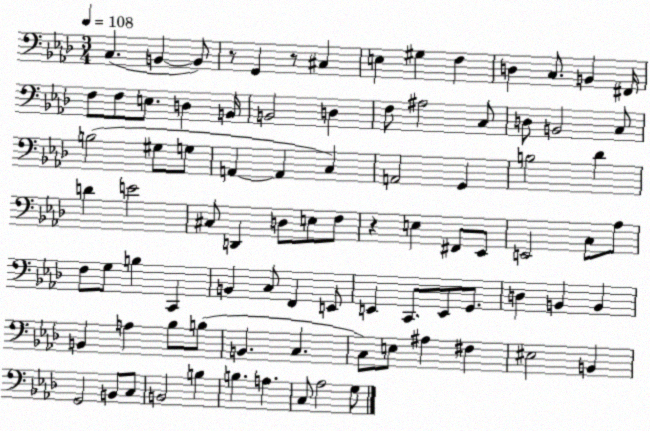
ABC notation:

X:1
T:
M:3/4
L:1/8
Q:1/4=108
K:Ab clef=bass
(C,3 =B,,2- =B,,) | z G,,2 z ^C,2 | =E,2 ^G,2 F,2 | =D,2 C,3/2 =B,,2 ^F,,/2 |
F, F, =E,3/2 =D,2 =B,,/2 | =B,,4 =D,2 | F, ^A,4 C, | =D, =B,,4 C, |
(=B,4 ^G, =G, | =A,,2- =A,,2 C,2) | =A,,4 G,,2 | =B,4 D2 |
=D2 =E4 | ^C, =D,,2 =D, =E, F, | z2 =E,2 ^F,, _E,, | =E,,4 C, A, |
F, G, =B,2 C,,2 | =B,,2 C, F,,2 =E,, | =E,,2 C,,3/2 =E,, G,,3/2 | =D,2 =B,,2 =B,,2 |
=B,,2 =A,2 _B, (=B, | =B,,3 C,3 | C,) =E, ^A,2 ^F,2 | ^E,4 =B,,2 |
G,,4 =B,, C, | =B,,4 =B,2 | =B,3 =A,3 | C, A,4 G, |]